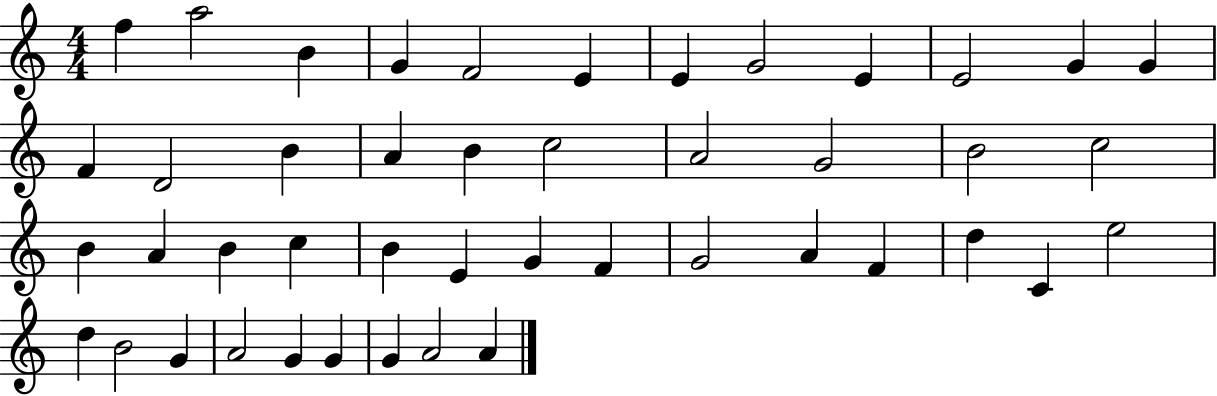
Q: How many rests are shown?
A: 0